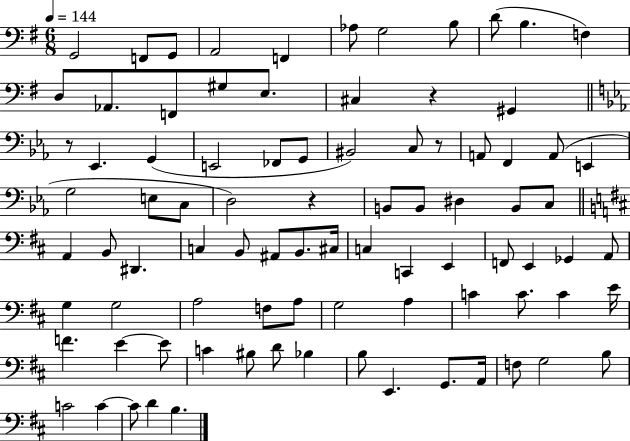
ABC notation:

X:1
T:
M:6/8
L:1/8
Q:1/4=144
K:G clef=bass
G,,4 =F,, G,, | A,,4 =F,,2 | _A, G,4 B, | (D B,3 =F,2) |
D, _A,,3/2 =F,, ^G, E,3/2 | ^C,2 z2 ^G,,2 ||
K:Cm clef=bass
z E,,3 (G,,2 | =E,,4 _F,, G,, | ^B,,4) C, z | =A,, F,,2 (=A,, =E,,2 |
G,4 =E, C, | D,4) z2 | =B,, =B,, ^D,2 =B,, C, ||
K:D clef=bass
A,,2 B,, ^D,,3 | =C,2 B,, ^A,, B,,3/2 ^C,/2 | =C,2 =C,,2 E,,2 | =F,, E,,2 _G,,2 A,, |
G,2 G,4 | A,4 =F, A, | G,4 A,2 | =C2 =C3/2 =C2 E/2 |
=F3 E2- E | =C2 ^B, D _B,2 | B, E,,3 G,,3/2 A,,/2 | =F, G,4 B, |
=C4 =C2- | =C D2 B,3 |]